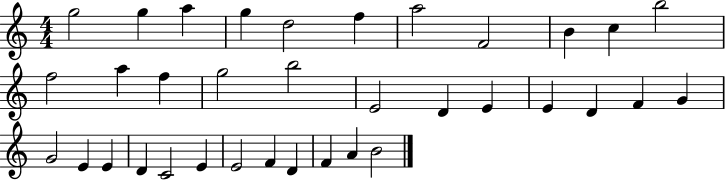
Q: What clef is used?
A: treble